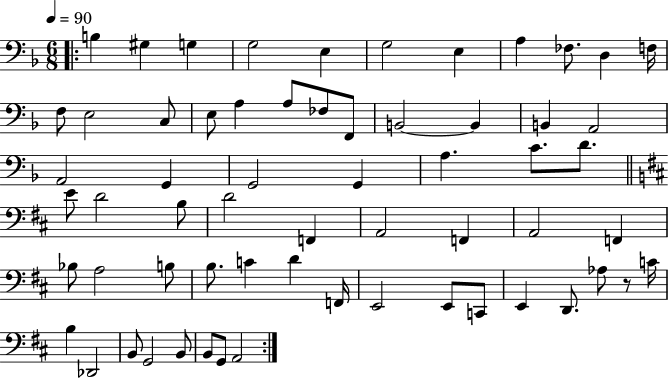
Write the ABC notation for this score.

X:1
T:
M:6/8
L:1/8
Q:1/4=90
K:F clef=bass
|: =B,2 ^G,2 =G,2 | G,4 E,2 | G,4 E,2 | A,2 _F,3/2 D,2 =F,/2 |
F, E,4 C, | E, A,2 A, _F, =F,, | =B,,4- =B,,2 | =B,,2 A,,4 |
A,,4 G,,2 | G,,4 G,,2 | A,3 C3/2 D3/2 ||
K:D clef=bass
E D4 B, | D4 =F,,2 | A,,4 =F,,2 | A,,4 =F,,2 |
_B, A,4 =B, | B,3/2 =C2 D2 =F,,/2 | E,,4 E,, =C,, | E,,2 D,,3/2 _A, z =C/2 |
B,2 _D,,4 | B,, G,,4 B,, | B,, G,, A,,4 :|